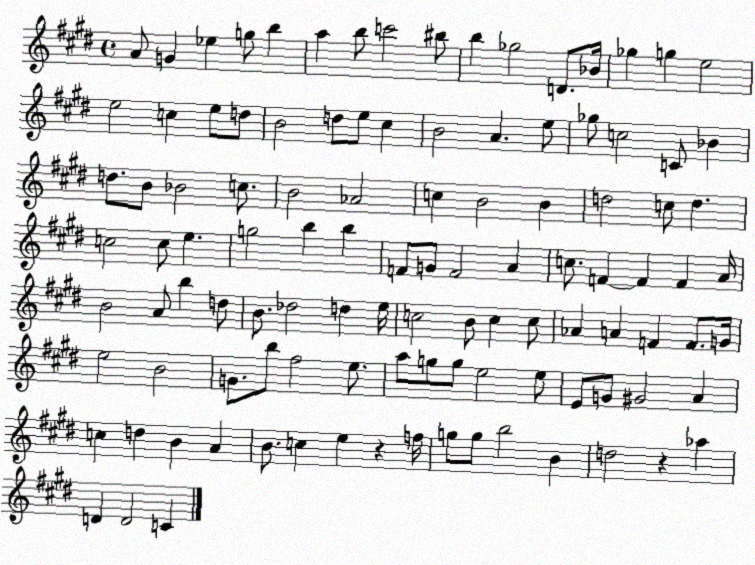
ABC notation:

X:1
T:
M:C
L:1/8
K:E
A =G2 _e2 =g b2 | a2 b =c'4 ^b | b2 _g4 =D3/2 _B/2 | _g2 =g2 e4 |
e4 =c2 e =d | B4 =d e c2 | B4 A3 e | _g =c4 =C _B2 |
=d3/2 B _B4 =c3/2 | B4 _A4 | =c2 B4 B2 | =d4 =c =d3 |
=c4 =c e3 | =g4 b2 b2 | =F =G =F4 A2 | =c3/2 =F2- =F2 =F2 A/2 |
B4 A b2 =d | B3/2 _d4 =d2 e/2 | =c4 B =c2 =c | _A2 =A2 =F2 =F3/2 =G/2 |
e4 B4 | =G3/2 b f4 e3/2 | a =g =g e4 e | E =G ^G4 A2 |
=c2 =d2 B2 A2 | B3/2 =c2 e2 z2 =f/2 | =g =g b4 B2 | =d4 z2 _a2 |
=D2 =D4 =C2 |]